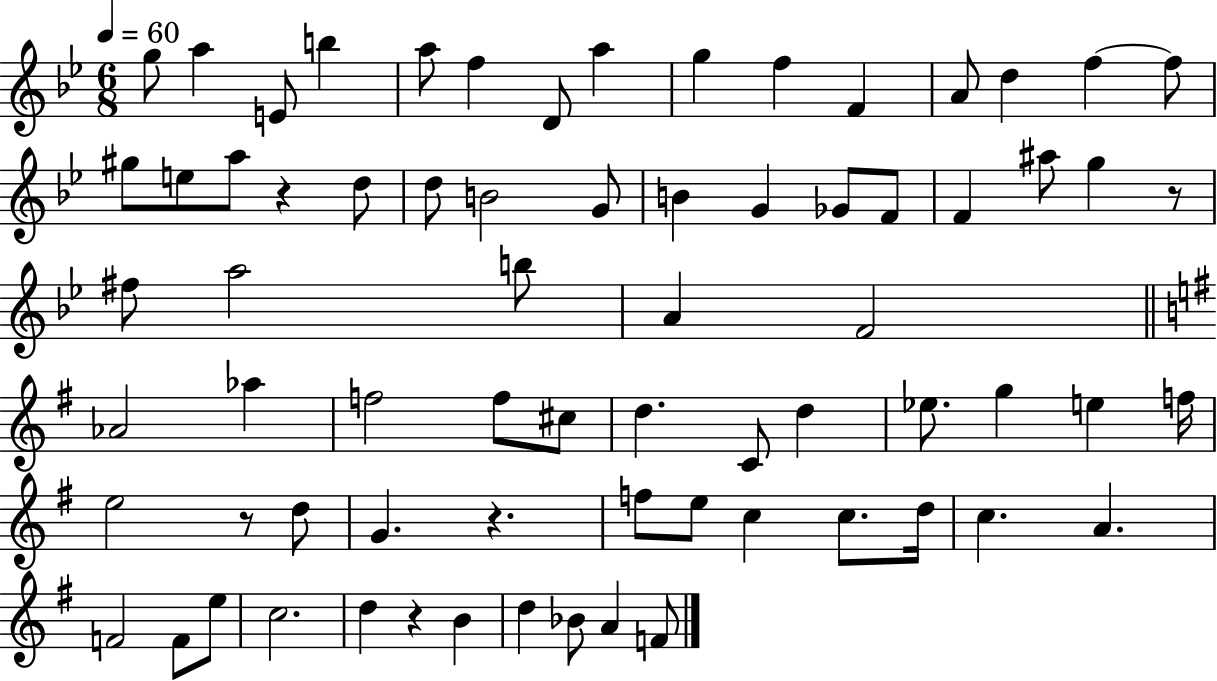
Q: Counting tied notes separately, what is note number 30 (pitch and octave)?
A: F#5